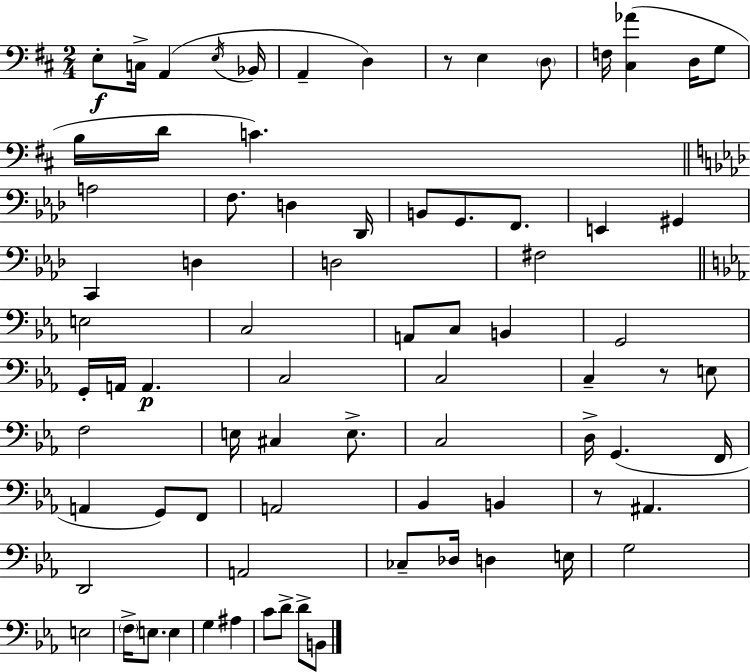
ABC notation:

X:1
T:
M:2/4
L:1/8
K:D clef=bass
!f!.E, !accent!=C,/2 (A,,2 {/E,/2} _B,,/2 | !tenuto!A,,2 D,2) | z E,2 D, | =F,/2 ([C,_A]2 D,/2 G, |
B,/2 D/2 =C3) ||
K:Ab clef=bass
=A,4 | F,3/2 =D,2 _D,,/2 | =B,, G,,3/2 F,,3/2 | =E,,2 ^G,,2 |
C,,2 =D,2 | =D,4 | ^F,4 ||
K:Eb clef=bass
=E,4 | C,4 | =A,, C, =B,,2 | G,,4 |
.G,,/2 =A,,/2 !p!=A,,3 | C,4 | C,4 | !tenuto!C,2 z =E, |
F,4 | =E,/2 ^C,2 !accent!=E,3/2 | C,4 | !accent!D,/2 (G,,3 F,,/2 |
=A,,2 G,,) F,, | =A,,4 | B,,2 =B,,2 | z ^A,,3 |
D,,4 | =A,,4 | !tenuto!_C, _D,/2 =D,2 =E,/2 | G,4 |
=E,4 | !accent!F,/2 =E,3/2 =E,2 | G,2 ^A,2 | C !accent!D !accent!D =B,, |]